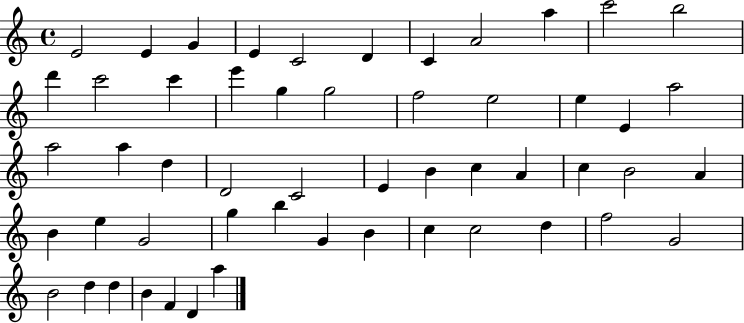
X:1
T:
M:C
L:1/8
K:C
E4 E2 G2 | E2 C4 D2 | C2 A4 a2 | c'4 b4 |
d'2 c'4 c'2 | e'2 g2 g4 | f4 e4 | e2 E2 a4 |
a4 a2 d2 | D4 C4 | E2 B2 c2 A2 | c2 B4 A2 |
B2 e2 G4 | g2 b2 G2 B2 | c2 c4 d2 | f4 G4 |
B4 d2 d2 | B2 F2 D2 a2 |]